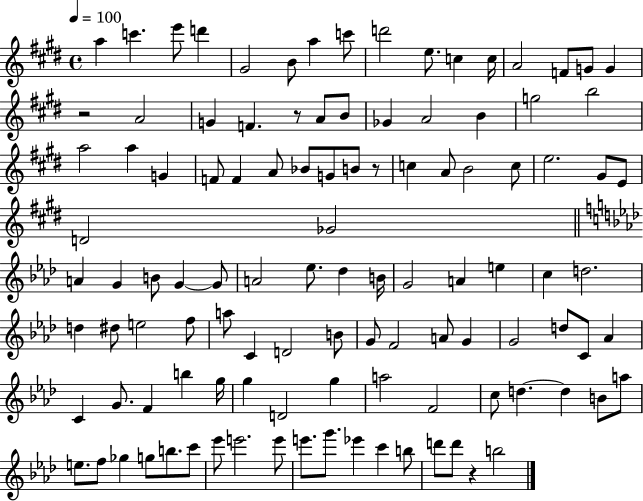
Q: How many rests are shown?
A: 4